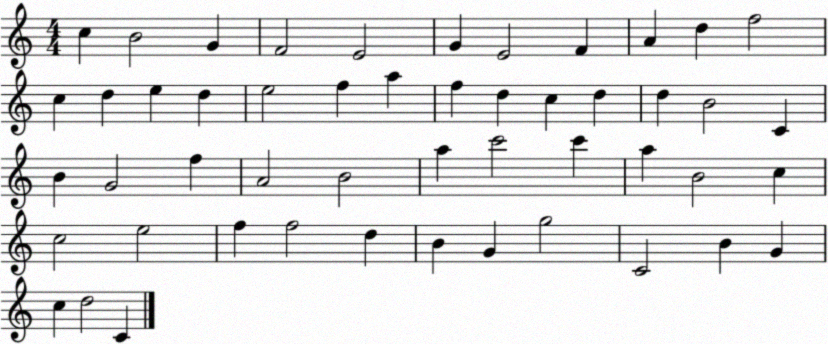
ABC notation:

X:1
T:
M:4/4
L:1/8
K:C
c2 B4 G2 | F4 E4 | G2 E4 F2 | A2 d2 f4 |
c2 d2 e2 d2 | e4 f2 a2 | f2 d2 c2 d2 | d2 B4 C2 |
B2 G4 f2 | A4 B4 | a2 c'4 c'2 | a2 B4 c2 |
c4 e4 | f2 f4 d2 | B2 G2 g4 | C4 B2 G2 |
c2 d4 C2 |]